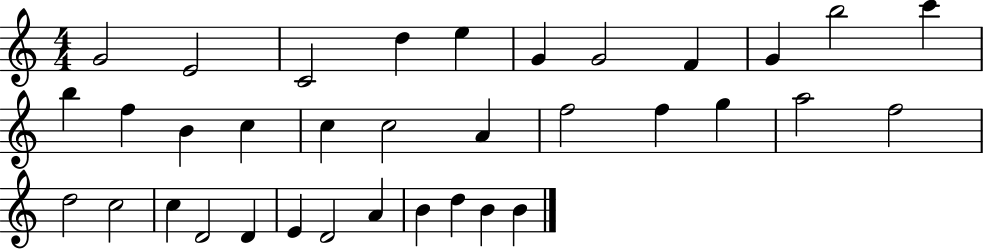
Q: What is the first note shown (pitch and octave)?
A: G4